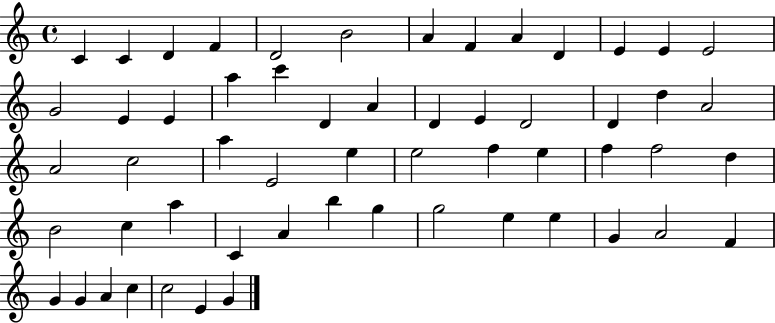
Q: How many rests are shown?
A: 0